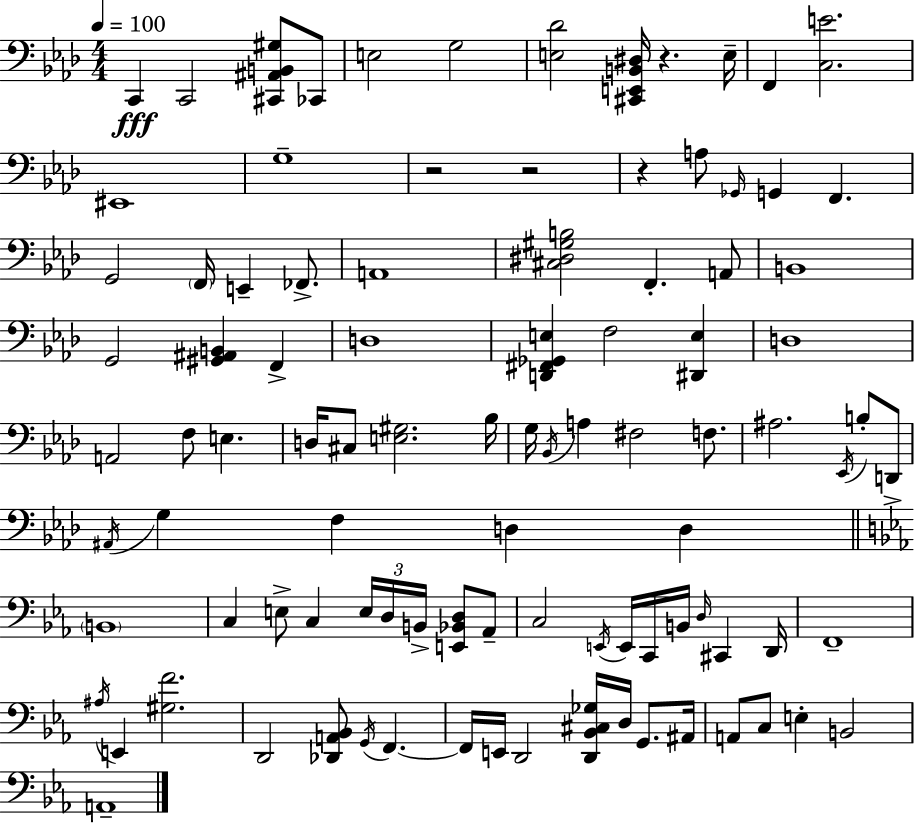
C2/q C2/h [C#2,A#2,B2,G#3]/e Cb2/e E3/h G3/h [E3,Db4]/h [C#2,E2,B2,D#3]/s R/q. E3/s F2/q [C3,E4]/h. E#2/w G3/w R/h R/h R/q A3/e {Gb2/s} G2/q F2/q. G2/h F2/s E2/q Fb2/e. A2/w [C#3,D#3,G#3,B3]/h F2/q. A2/e B2/w G2/h [G#2,A#2,B2]/q F2/q D3/w [D2,F#2,Gb2,E3]/q F3/h [D#2,E3]/q D3/w A2/h F3/e E3/q. D3/s C#3/e [E3,G#3]/h. Bb3/s G3/s {Bb2/s} A3/q F#3/h F3/e. A#3/h. {Eb2/s} B3/e D2/e {A#2/s} G3/q F3/q D3/q D3/q B2/w C3/q E3/e C3/q 3(E3/s D3/s B2/s) [E2,Bb2,D3]/e Ab2/e C3/h {E2/s} E2/s C2/s B2/s {D3/s} C#2/q D2/s F2/w {A#3/s} E2/q [G#3,F4]/h. D2/h [Db2,A2,Bb2]/e {G2/s} F2/q. F2/s E2/s D2/h [D2,Bb2,C#3,Gb3]/s D3/s G2/e. A#2/s A2/e C3/e E3/q B2/h A2/w